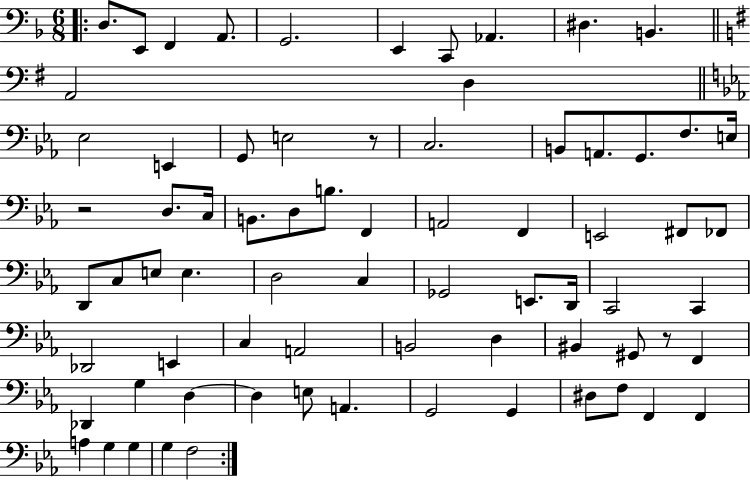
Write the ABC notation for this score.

X:1
T:
M:6/8
L:1/8
K:F clef=bass
|: D,3/2 E,, F,,2 A,,3/2 | G,,6 | E,,2 C,, _A,,3 | ^D,3 =B,,3 ||
K:Em clef=bass
A,,4 D,2 ||
K:Eb clef=bass
E,4 =E,,2 | G,, =E,4 z | C,6 | =B,, =A,,3/2 G,,3/2 F,3/2 =E,/2 |
z4 D,3/2 C,/2 | =B,,3/2 D, =B,3/2 F,,2 | =A,,4 F,,2 | =E,,4 ^F,, _F,, |
D,, C, =E, =E,3 | D,4 C,2 | _G,,4 =E,,3/2 D,,/2 | C,,4 C,,2 |
_D,,4 =E,,2 | C,2 =A,,4 | =B,,4 D,2 | ^B,,2 ^G,, z F,,2 |
_D,,2 G,2 =D,2- | D,2 =E, =A,,3 | G,,4 G,,2 | ^D, F, F,,2 F,,2 |
=A,2 G,2 G,2 | G,2 F,4 :|